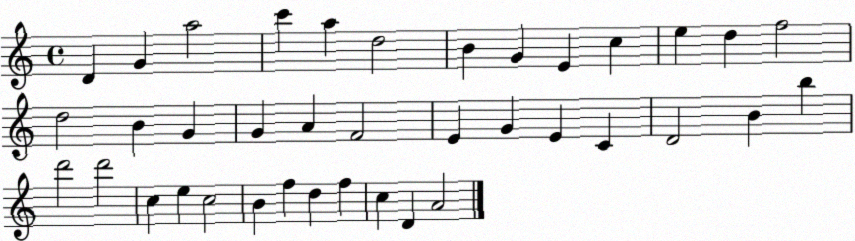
X:1
T:
M:C
L:1/8
K:C
D2 G2 a4 | c'2 a2 d4 | B2 G2 E2 c2 | e2 d2 f4 |
d4 B2 G2 | G2 A2 F4 | E2 G2 E2 C2 | D4 B2 b2 |
d'4 d'4 | c2 e2 c4 | B2 f2 d2 f2 | c2 D2 A4 |]